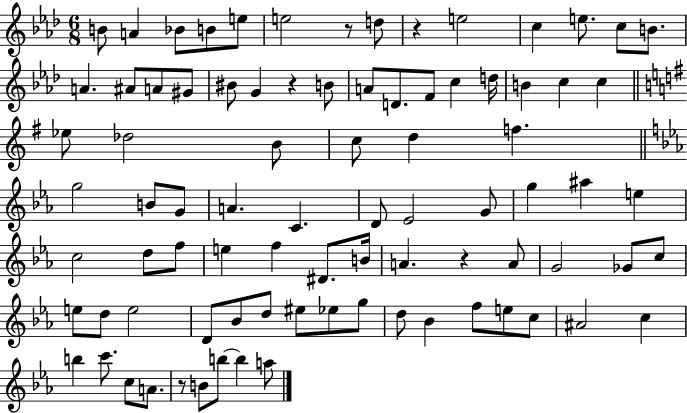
X:1
T:
M:6/8
L:1/8
K:Ab
=B =A2 _B =B =e | =e4 z =d | z2 =e4 | c2 =e3/2 c =B3/2 |
=A3 ^A =A ^G | ^B G2 z2 =B | =A =D3/2 F c2 =d/2 | =B2 c2 c2 ||
K:G
_e _d4 B | c d2 =f3 ||
K:Eb
g4 =B G | =A3 C3 | D E4 G | g2 ^a2 =e2 |
c4 d f | =e2 f2 ^D3/2 =B/2 | =A3 z2 =A | G4 _G c |
=e d =e4 | D B d ^e _e g | d B2 f =e c | ^A4 c2 |
=b2 c'3/2 c =A3/2 | z =B =b- =b2 =a |]